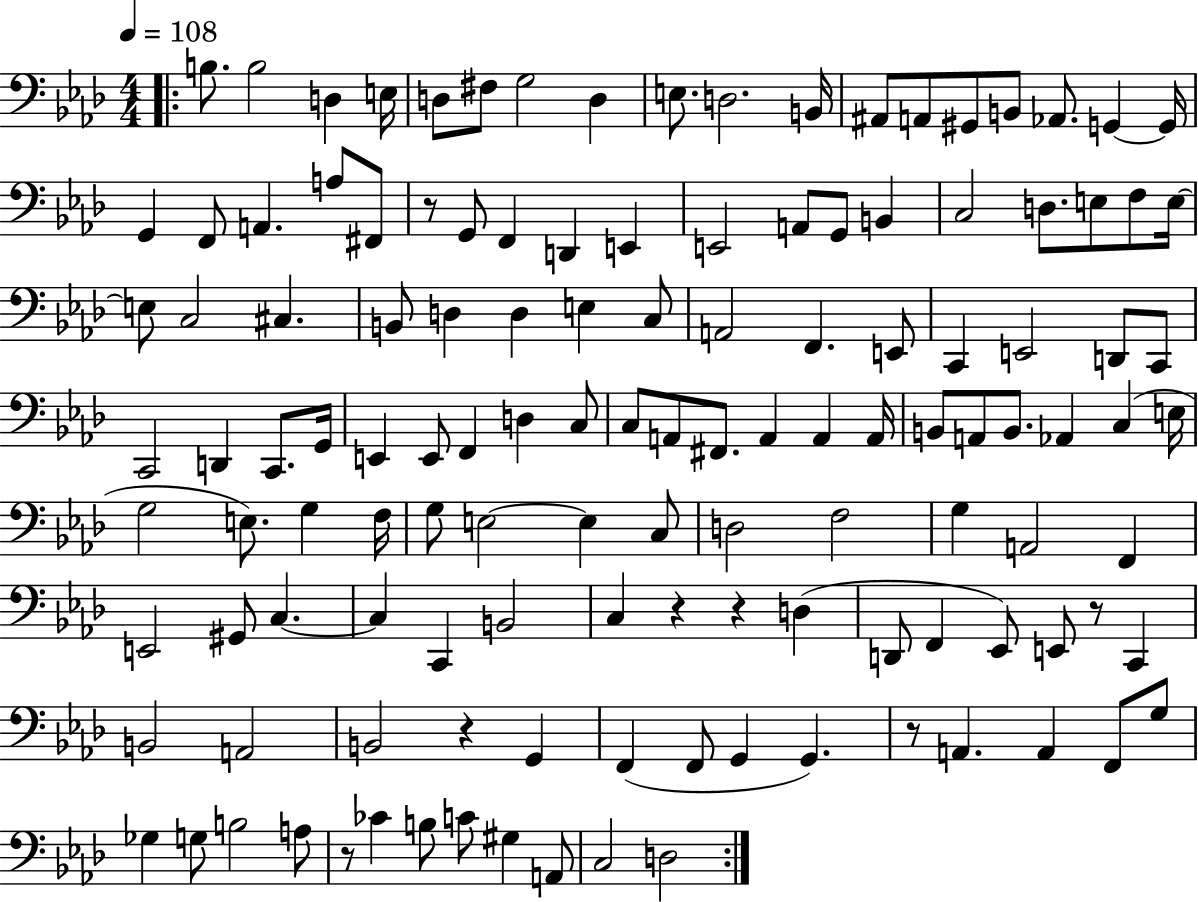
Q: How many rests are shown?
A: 7